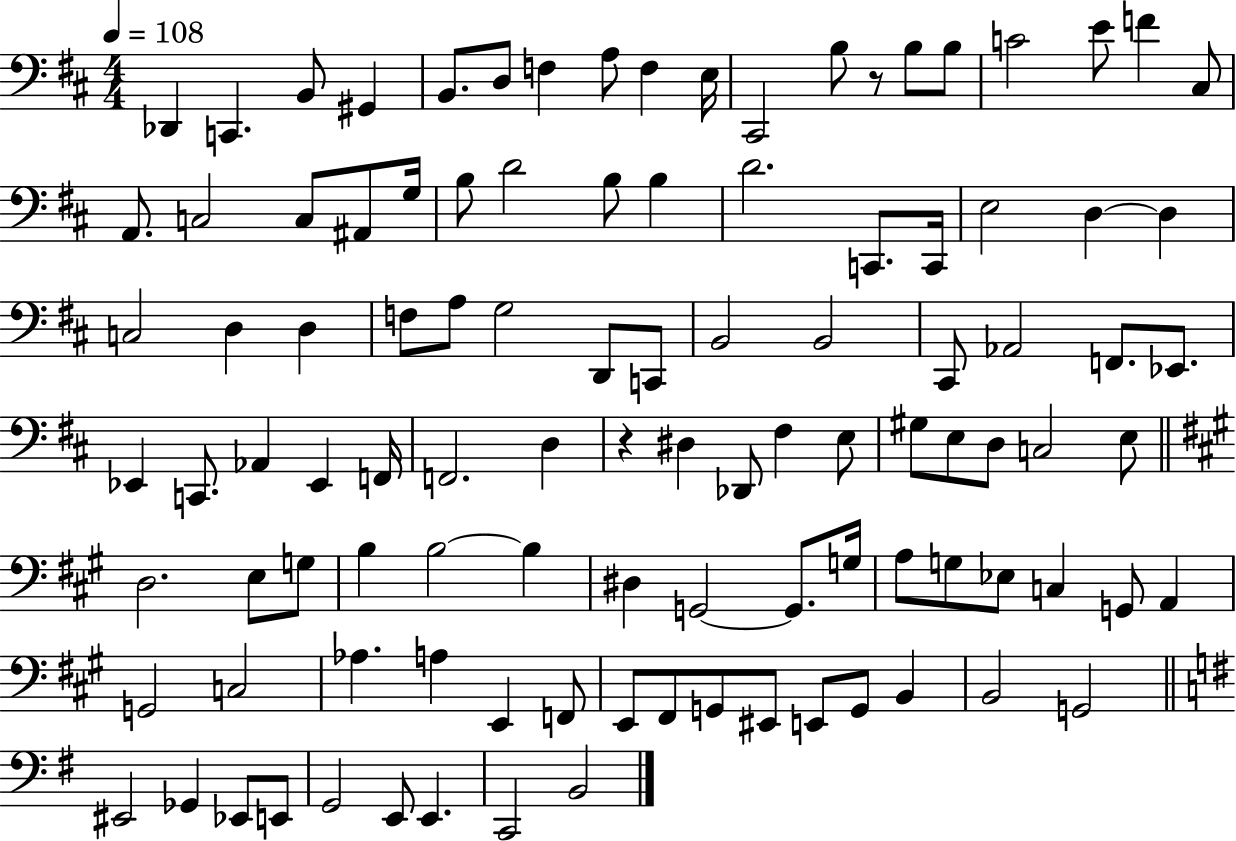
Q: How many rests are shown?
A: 2